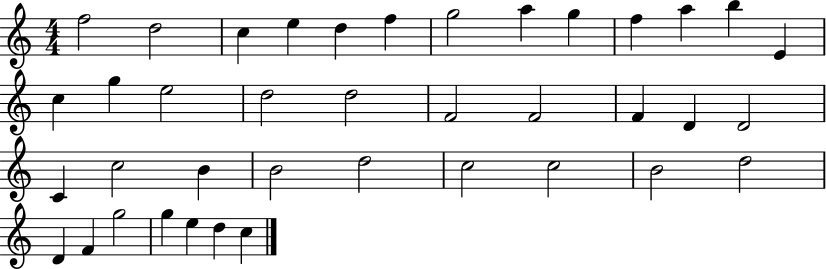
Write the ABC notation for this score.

X:1
T:
M:4/4
L:1/8
K:C
f4 d4 | c2 e2 d2 f2 | g4 a2 g2 | f2 a2 b2 E2 |
c2 g2 e4 | d4 d4 | F4 F4 | F2 D2 D4 |
C2 c4 B2 | B4 d4 | c4 c4 | B4 d4 |
D2 F2 g4 | g2 e2 d2 c2 |]